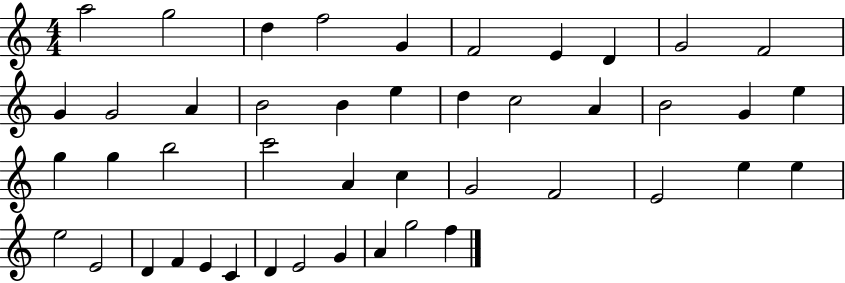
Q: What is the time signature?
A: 4/4